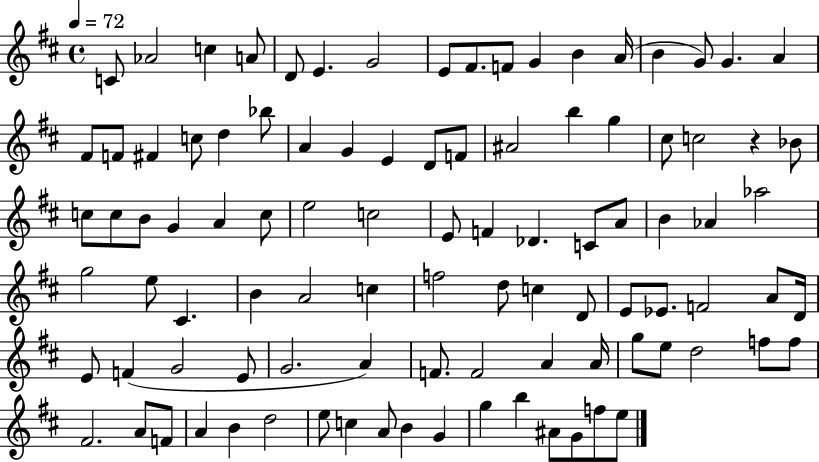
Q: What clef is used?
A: treble